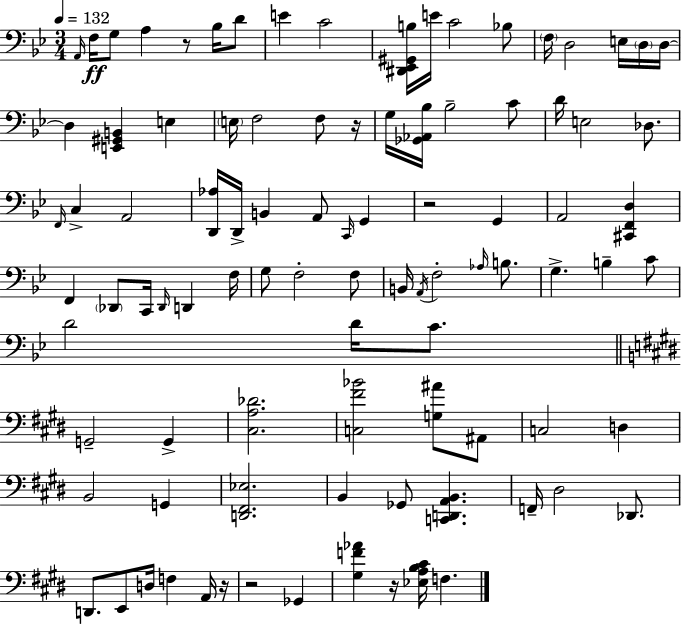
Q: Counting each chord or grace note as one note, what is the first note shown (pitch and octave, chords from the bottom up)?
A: A2